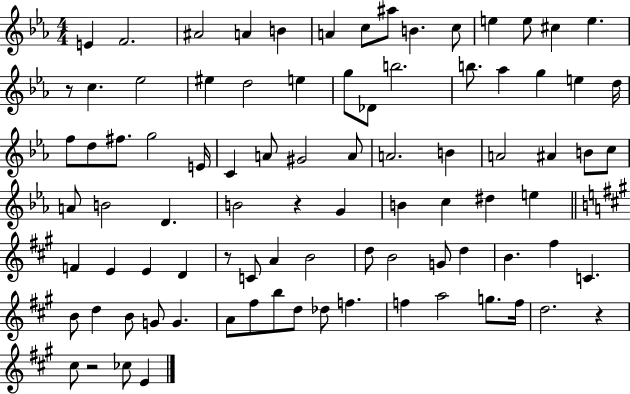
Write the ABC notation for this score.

X:1
T:
M:4/4
L:1/8
K:Eb
=E2 F6 | ^A4 =A2 =B2 | =A2 c ^a =B3 c | =e2 =e ^c2 =e3 |
z c3 e4 | ^e2 d4 =e2 | g _D =b6 | =b3/2 a2 g2 =e2 d/2 |
f d ^f3/2 g4 =E/2 | C2 =A ^G4 =A | =A6 =B2 | =A4 ^A2 =B c |
=A =B4 D3 | =B4 z2 G2 | =B2 c2 ^d2 =e2 ||
K:A
=F2 E2 E2 D2 | z =C A2 B4 | d B4 =G d2 | B3 f2 =C3 |
B d2 B =G =G3 | A f b d _d =f3 | =f2 a4 =g3/2 =f/2 | d6 z2 |
c z4 _c E2 |]